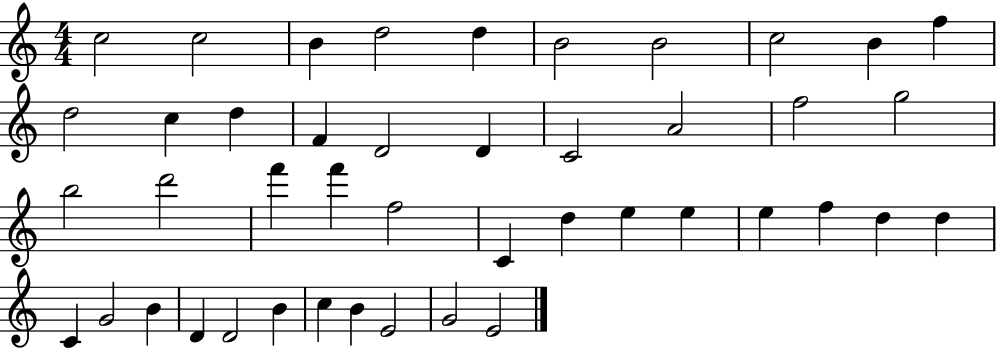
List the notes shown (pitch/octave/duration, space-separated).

C5/h C5/h B4/q D5/h D5/q B4/h B4/h C5/h B4/q F5/q D5/h C5/q D5/q F4/q D4/h D4/q C4/h A4/h F5/h G5/h B5/h D6/h F6/q F6/q F5/h C4/q D5/q E5/q E5/q E5/q F5/q D5/q D5/q C4/q G4/h B4/q D4/q D4/h B4/q C5/q B4/q E4/h G4/h E4/h